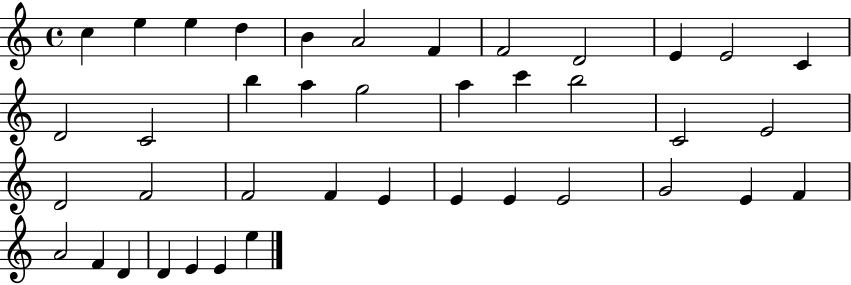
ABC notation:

X:1
T:
M:C
L:1/8
K:C
c2 e2 e2 d2 | B2 A4 F2 | F4 D4 | E2 E4 C2 |
D4 C4 | b2 a2 g4 | a2 c'2 b4 | C4 E4 |
D4 F4 | F4 F2 E2 | E2 E2 E4 | G4 E2 F2 |
A4 F2 D2 | D2 E2 E2 e2 |]